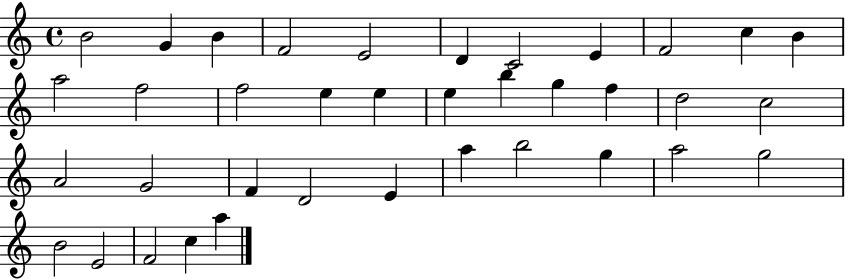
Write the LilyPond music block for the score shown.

{
  \clef treble
  \time 4/4
  \defaultTimeSignature
  \key c \major
  b'2 g'4 b'4 | f'2 e'2 | d'4 c'2 e'4 | f'2 c''4 b'4 | \break a''2 f''2 | f''2 e''4 e''4 | e''4 b''4 g''4 f''4 | d''2 c''2 | \break a'2 g'2 | f'4 d'2 e'4 | a''4 b''2 g''4 | a''2 g''2 | \break b'2 e'2 | f'2 c''4 a''4 | \bar "|."
}